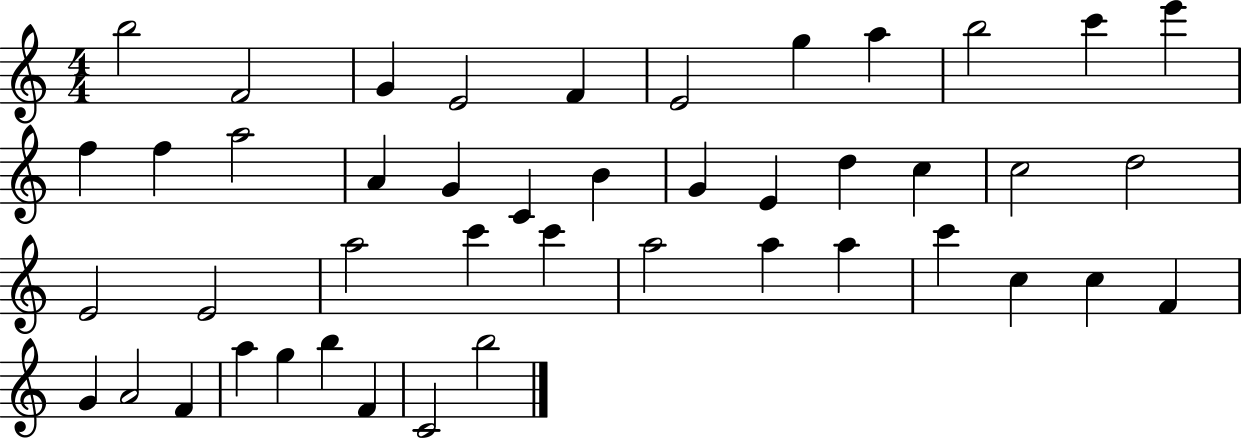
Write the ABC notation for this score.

X:1
T:
M:4/4
L:1/8
K:C
b4 F4 | G2 E4 F2 | E4 g2 a2 | b4 c'2 e'2 |
f2 f2 a4 | A2 G2 C2 B2 | G2 E2 d2 c2 | c4 d4 |
E4 E4 | a4 c'2 c'2 | a4 a2 a2 | c'2 c2 c2 F2 |
G2 A4 F2 | a2 g2 b2 F2 | C4 b4 |]